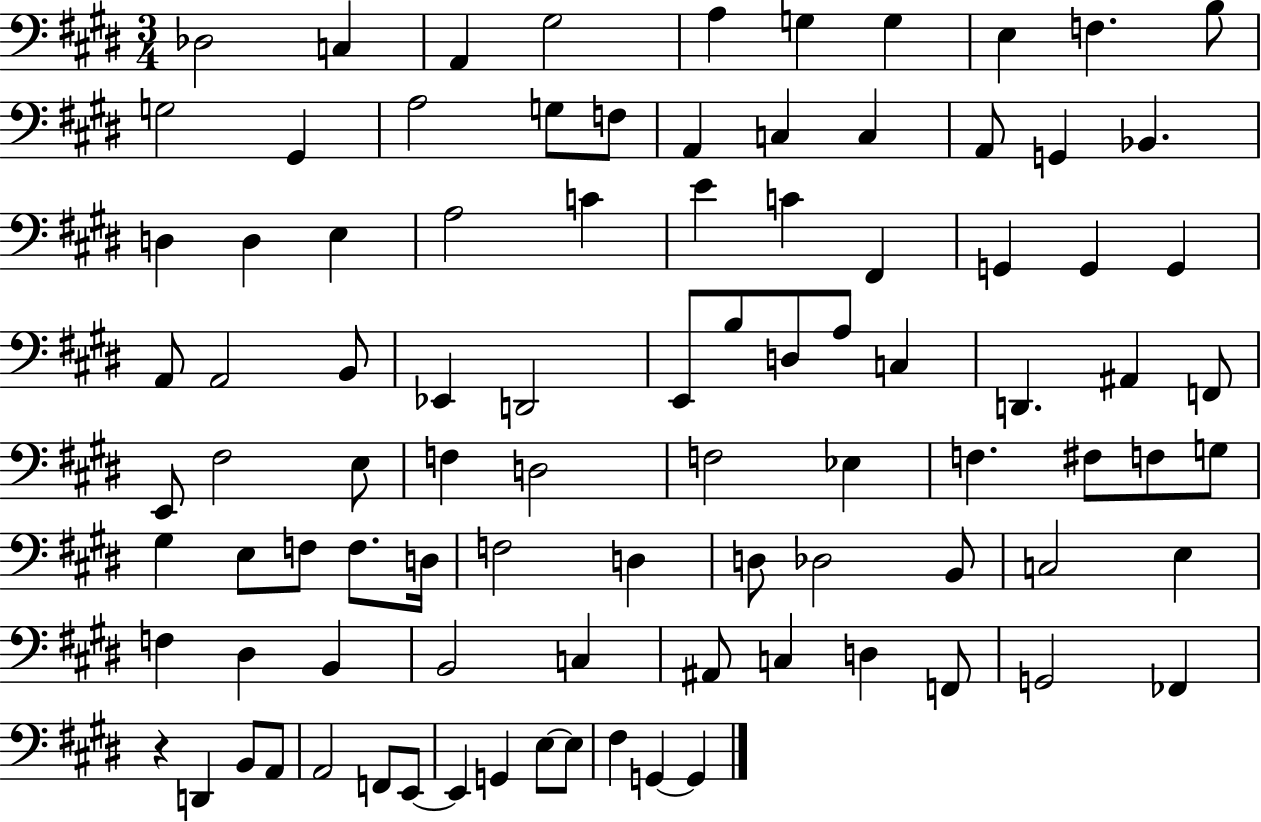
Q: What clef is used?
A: bass